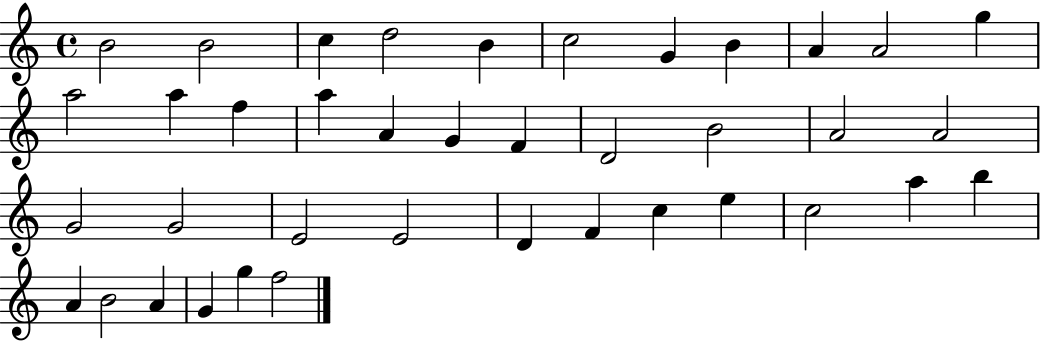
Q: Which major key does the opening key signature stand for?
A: C major